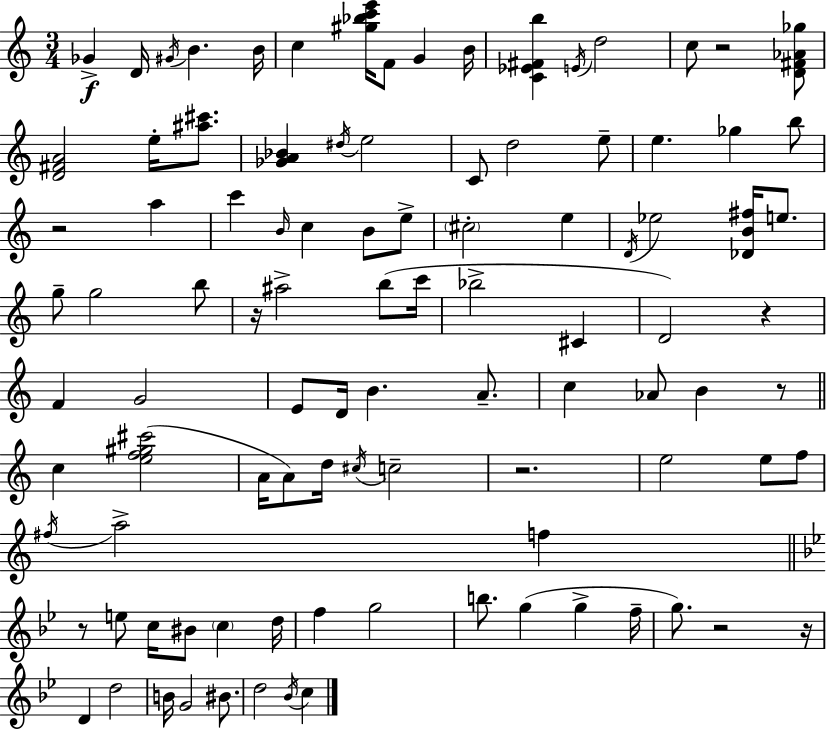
Gb4/q D4/s {G#4/s} B4/q. B4/s C5/q [G#5,Bb5,C6,E6]/s F4/e G4/q B4/s [C4,Eb4,F#4,B5]/q {E4/s} D5/h C5/e R/h [D4,F#4,Ab4,Gb5]/e [D4,F#4,A4]/h E5/s [A#5,C#6]/e. [Gb4,A4,Bb4]/q {D#5/s} E5/h C4/e D5/h E5/e E5/q. Gb5/q B5/e R/h A5/q C6/q {B4/s} C5/q B4/e E5/e C#5/h E5/q {D4/s} Eb5/h [Db4,B4,F#5]/s E5/e. G5/e G5/h B5/e R/s A#5/h B5/e C6/s Bb5/h C#4/q D4/h R/q F4/q G4/h E4/e D4/s B4/q. A4/e. C5/q Ab4/e B4/q R/e C5/q [E5,F5,G#5,C#6]/h A4/s A4/e D5/s {C#5/s} C5/h R/h. E5/h E5/e F5/e {F#5/s} A5/h F5/q R/e E5/e C5/s B#4/e C5/q D5/s F5/q G5/h B5/e. G5/q G5/q F5/s G5/e. R/h R/s D4/q D5/h B4/s G4/h B#4/e. D5/h {Bb4/s} C5/q